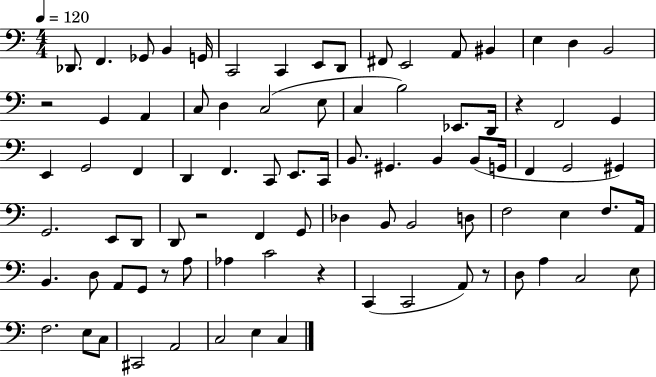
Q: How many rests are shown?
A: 6